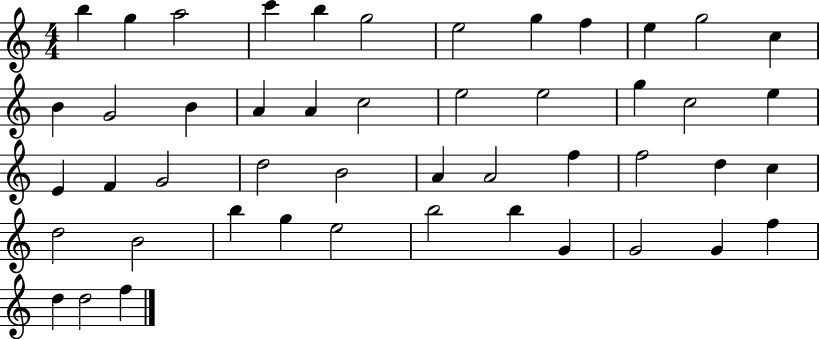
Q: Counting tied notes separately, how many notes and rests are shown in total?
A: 48